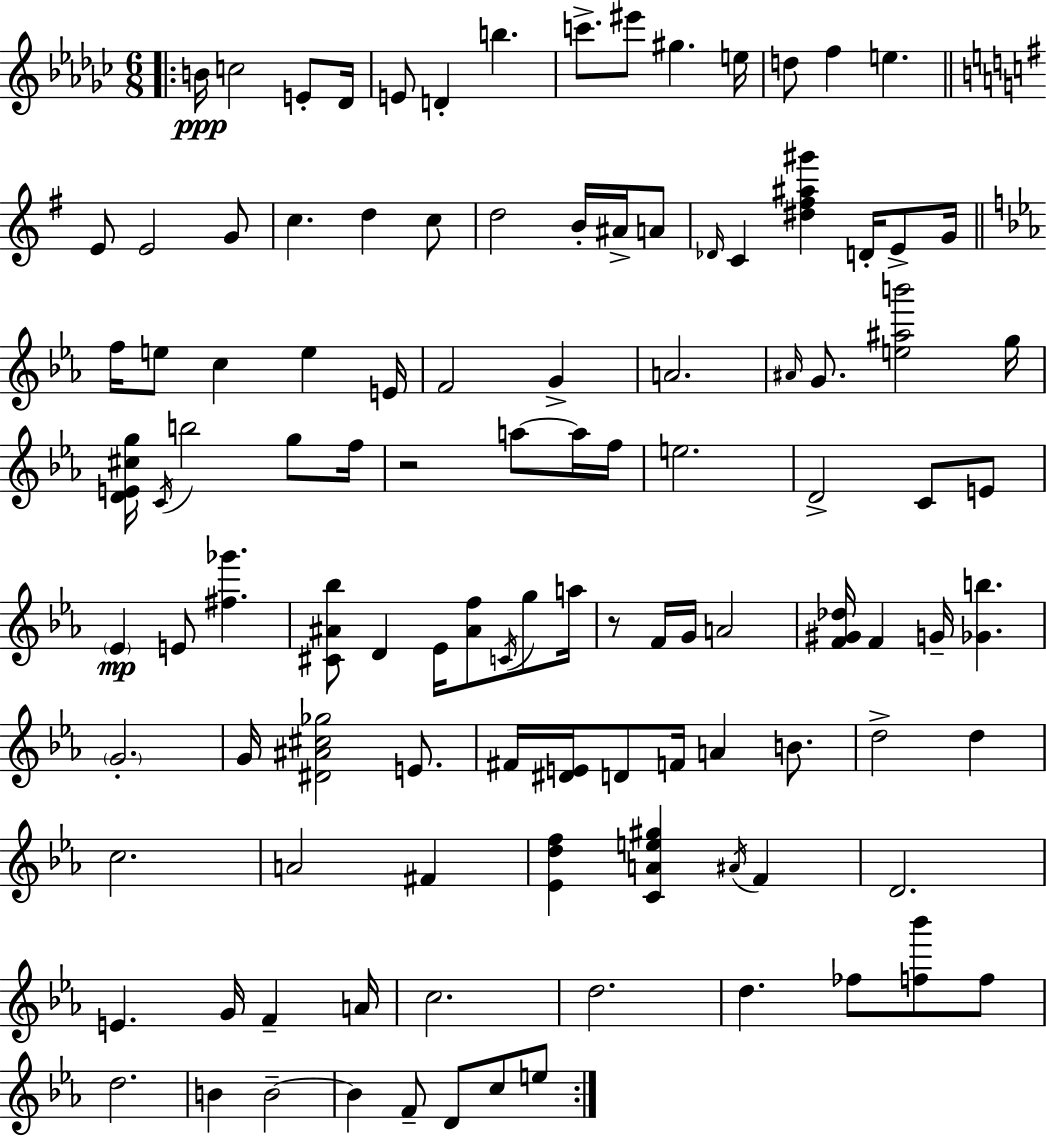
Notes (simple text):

B4/s C5/h E4/e Db4/s E4/e D4/q B5/q. C6/e. E#6/e G#5/q. E5/s D5/e F5/q E5/q. E4/e E4/h G4/e C5/q. D5/q C5/e D5/h B4/s A#4/s A4/e {Db4/s} C4/q [D#5,F#5,A#5,G#6]/q D4/s E4/e G4/s F5/s E5/e C5/q E5/q E4/s F4/h G4/q A4/h. {A#4/s} G4/e. [E5,A#5,B6]/h G5/s [D4,E4,C#5,G5]/s {C4/s} B5/h G5/e F5/s R/h A5/e A5/s F5/s E5/h. D4/h C4/e E4/e Eb4/q E4/e [F#5,Gb6]/q. [C#4,A#4,Bb5]/e D4/q Eb4/s [A#4,F5]/e {C4/s} G5/e A5/s R/e F4/s G4/s A4/h [F4,G#4,Db5]/s F4/q G4/s [Gb4,B5]/q. G4/h. G4/s [D#4,A#4,C#5,Gb5]/h E4/e. F#4/s [D#4,E4]/s D4/e F4/s A4/q B4/e. D5/h D5/q C5/h. A4/h F#4/q [Eb4,D5,F5]/q [C4,A4,E5,G#5]/q {A#4/s} F4/q D4/h. E4/q. G4/s F4/q A4/s C5/h. D5/h. D5/q. Fb5/e [F5,Bb6]/e F5/e D5/h. B4/q B4/h B4/q F4/e D4/e C5/e E5/e